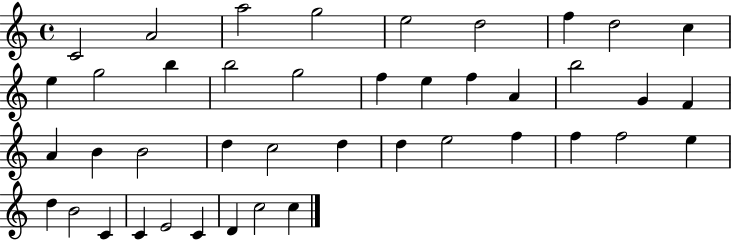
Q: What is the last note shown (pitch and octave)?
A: C5